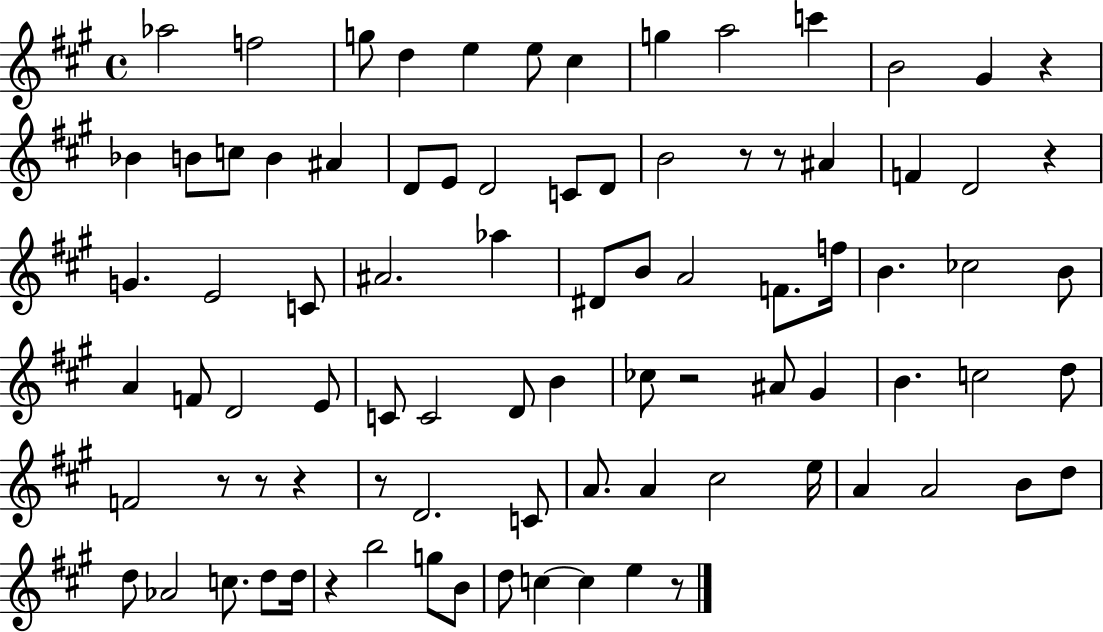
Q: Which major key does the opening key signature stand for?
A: A major